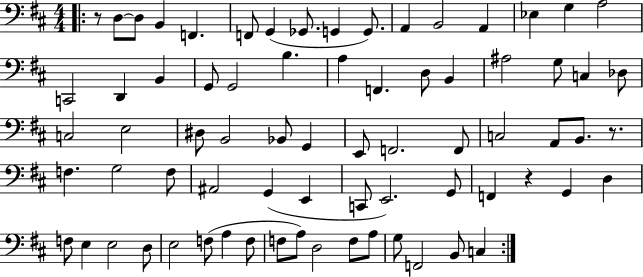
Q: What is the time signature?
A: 4/4